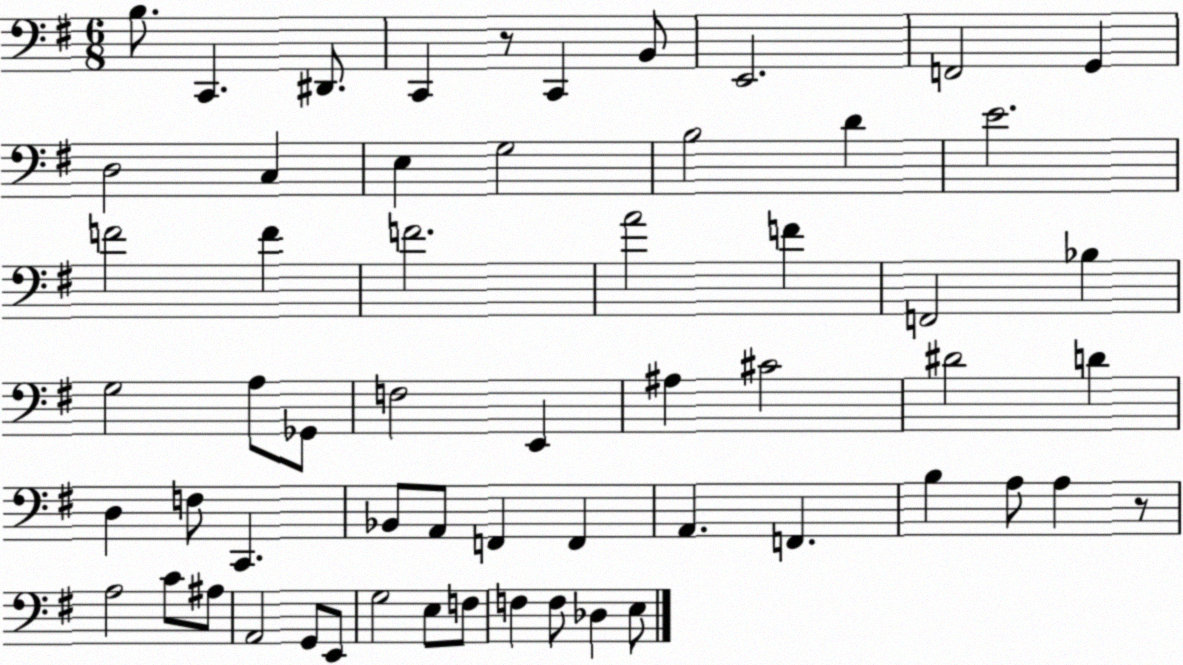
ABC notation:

X:1
T:
M:6/8
L:1/8
K:G clef=bass
B,3/2 C,,3 ^D,,3/2 | C,,2 z C,,2 B,, | E,,6 | =F,,4 G,,2 |
D,4 C,2 | E,2 G,4 | B,4 D2 | E6 |
=F4 =F2 | =F6 | A4 =F2 | =F,,4 _B,2 |
G,4 A, _G,, | =F,4 E,,2 | ^A,2 ^C4 | ^D4 =D2 |
D,2 =F, C,,3 | _B,, A,, =F,,2 =F,,2 | A,,3 =F,,3 | B,2 A, A,2 z |
A,4 C ^A, | A,,4 G,, E,, | G,4 E, =F, | =F,2 =F, _D,2 E, |]